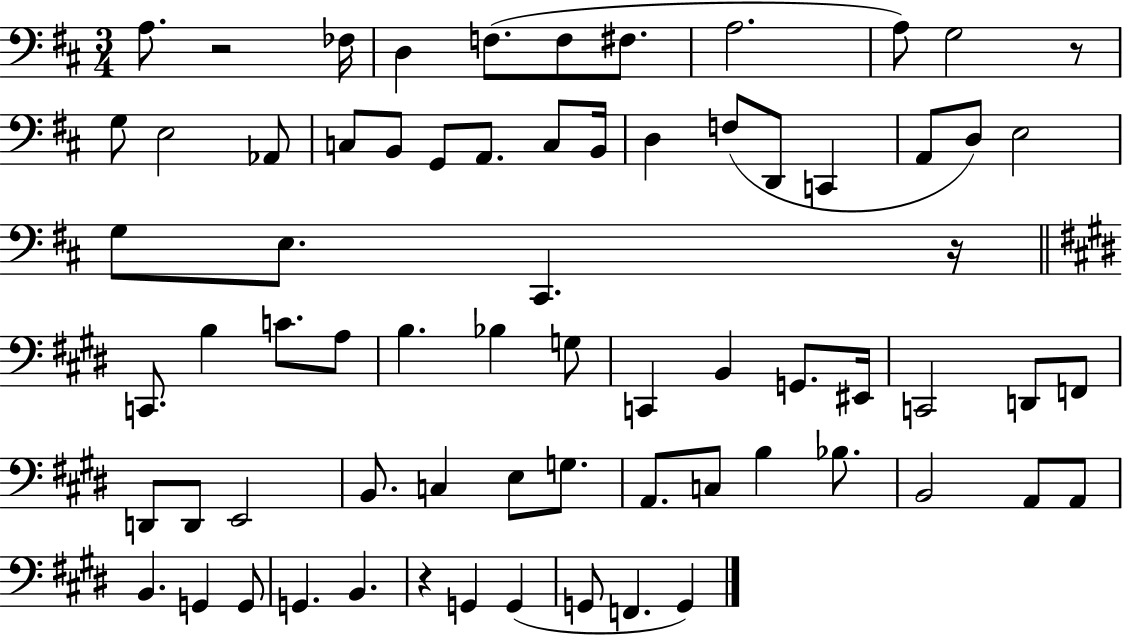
{
  \clef bass
  \numericTimeSignature
  \time 3/4
  \key d \major
  a8. r2 fes16 | d4 f8.( f8 fis8. | a2. | a8) g2 r8 | \break g8 e2 aes,8 | c8 b,8 g,8 a,8. c8 b,16 | d4 f8( d,8 c,4 | a,8 d8) e2 | \break g8 e8. cis,4. r16 | \bar "||" \break \key e \major c,8. b4 c'8. a8 | b4. bes4 g8 | c,4 b,4 g,8. eis,16 | c,2 d,8 f,8 | \break d,8 d,8 e,2 | b,8. c4 e8 g8. | a,8. c8 b4 bes8. | b,2 a,8 a,8 | \break b,4. g,4 g,8 | g,4. b,4. | r4 g,4 g,4( | g,8 f,4. g,4) | \break \bar "|."
}